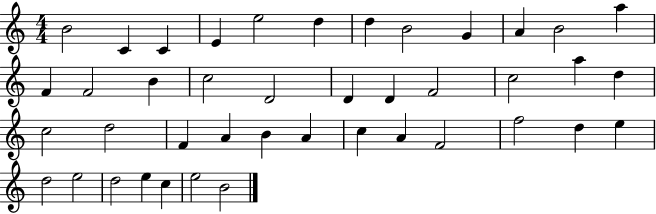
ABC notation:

X:1
T:
M:4/4
L:1/8
K:C
B4 C2 C2 | E2 e4 d2 | d2 B4 G2 | A2 B4 a2 |
F2 F4 B2 | c4 D4 | D2 D2 F4 | c4 a2 d2 |
c4 d4 | F2 A2 B2 A2 | c2 A2 F4 | f4 d2 e2 |
d4 e4 | d4 e2 c2 | e4 B4 |]